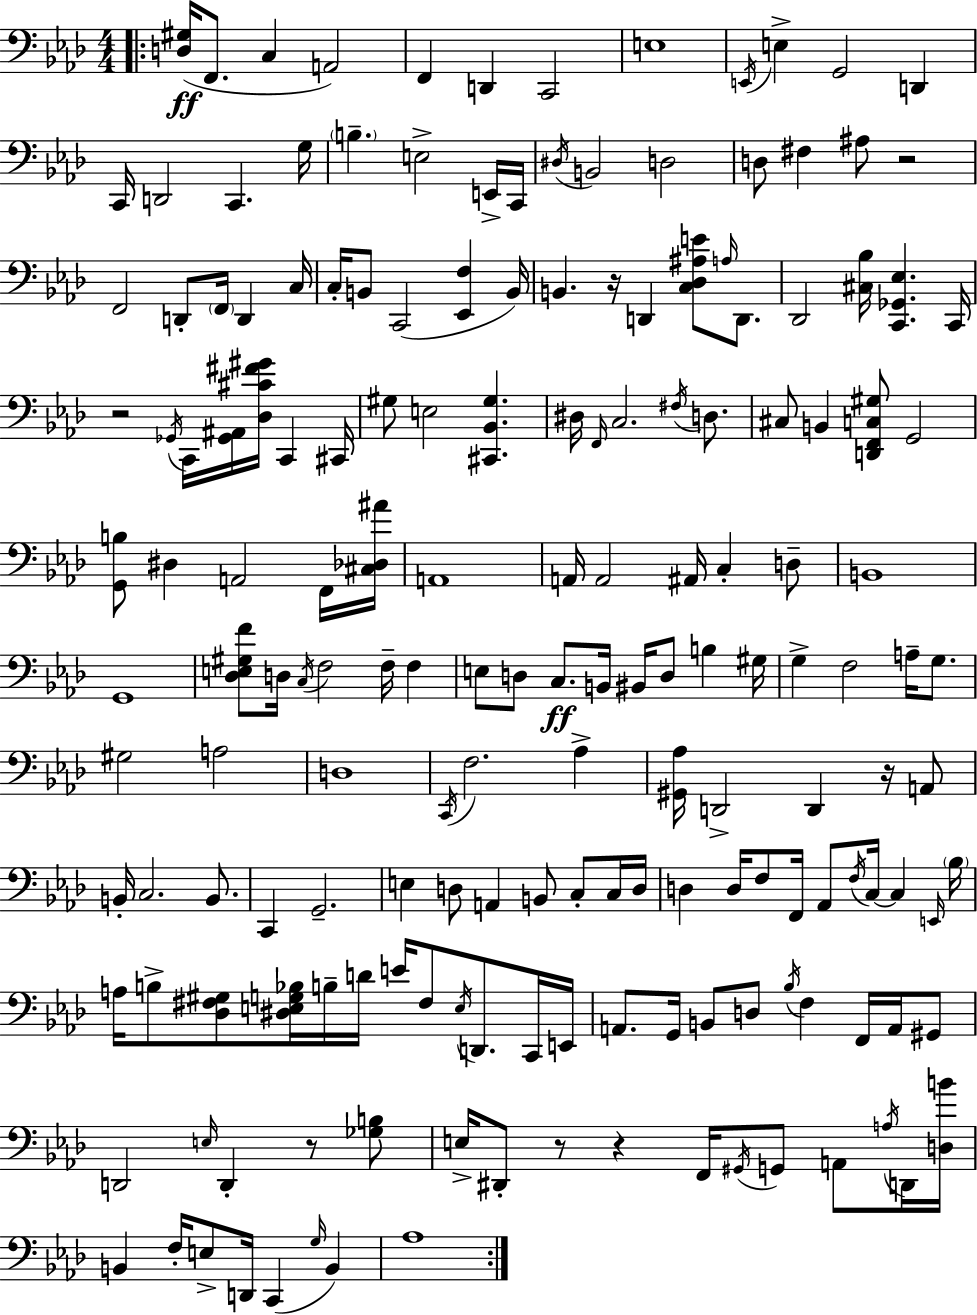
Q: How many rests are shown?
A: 7